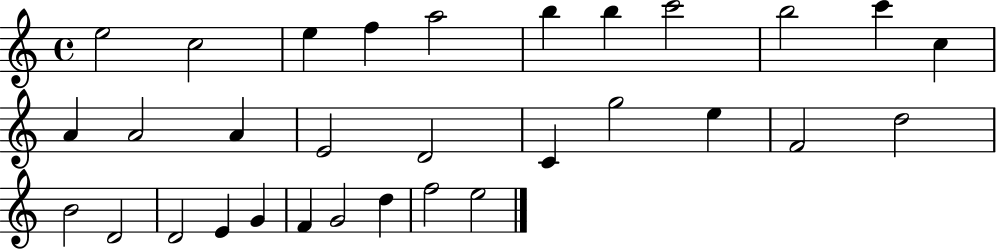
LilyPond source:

{
  \clef treble
  \time 4/4
  \defaultTimeSignature
  \key c \major
  e''2 c''2 | e''4 f''4 a''2 | b''4 b''4 c'''2 | b''2 c'''4 c''4 | \break a'4 a'2 a'4 | e'2 d'2 | c'4 g''2 e''4 | f'2 d''2 | \break b'2 d'2 | d'2 e'4 g'4 | f'4 g'2 d''4 | f''2 e''2 | \break \bar "|."
}